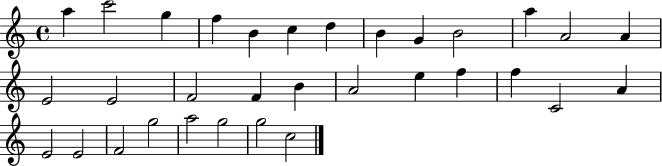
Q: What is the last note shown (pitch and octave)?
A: C5